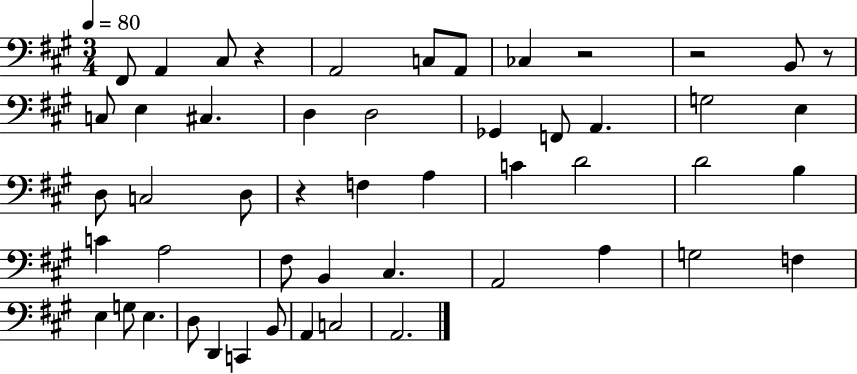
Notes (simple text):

F#2/e A2/q C#3/e R/q A2/h C3/e A2/e Cb3/q R/h R/h B2/e R/e C3/e E3/q C#3/q. D3/q D3/h Gb2/q F2/e A2/q. G3/h E3/q D3/e C3/h D3/e R/q F3/q A3/q C4/q D4/h D4/h B3/q C4/q A3/h F#3/e B2/q C#3/q. A2/h A3/q G3/h F3/q E3/q G3/e E3/q. D3/e D2/q C2/q B2/e A2/q C3/h A2/h.